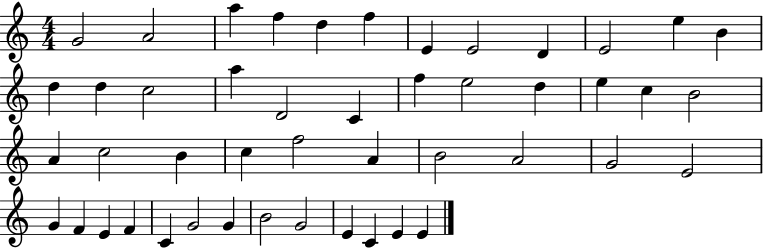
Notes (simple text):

G4/h A4/h A5/q F5/q D5/q F5/q E4/q E4/h D4/q E4/h E5/q B4/q D5/q D5/q C5/h A5/q D4/h C4/q F5/q E5/h D5/q E5/q C5/q B4/h A4/q C5/h B4/q C5/q F5/h A4/q B4/h A4/h G4/h E4/h G4/q F4/q E4/q F4/q C4/q G4/h G4/q B4/h G4/h E4/q C4/q E4/q E4/q